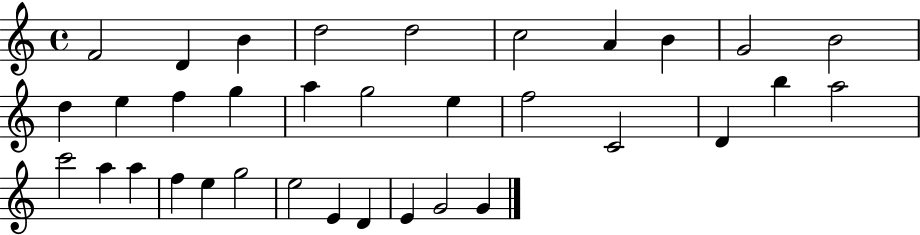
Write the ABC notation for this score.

X:1
T:
M:C
L:1/8
K:C
F4 D2 B2 | d4 d4 | c4 A2 B2 | G4 B4 |
d2 e2 f2 g2 | a2 g4 e2 | f4 C4 | D2 b2 a4 |
c'4 a2 a2 | f2 e2 g4 | e4 E2 D2 | E2 G4 G2 |]